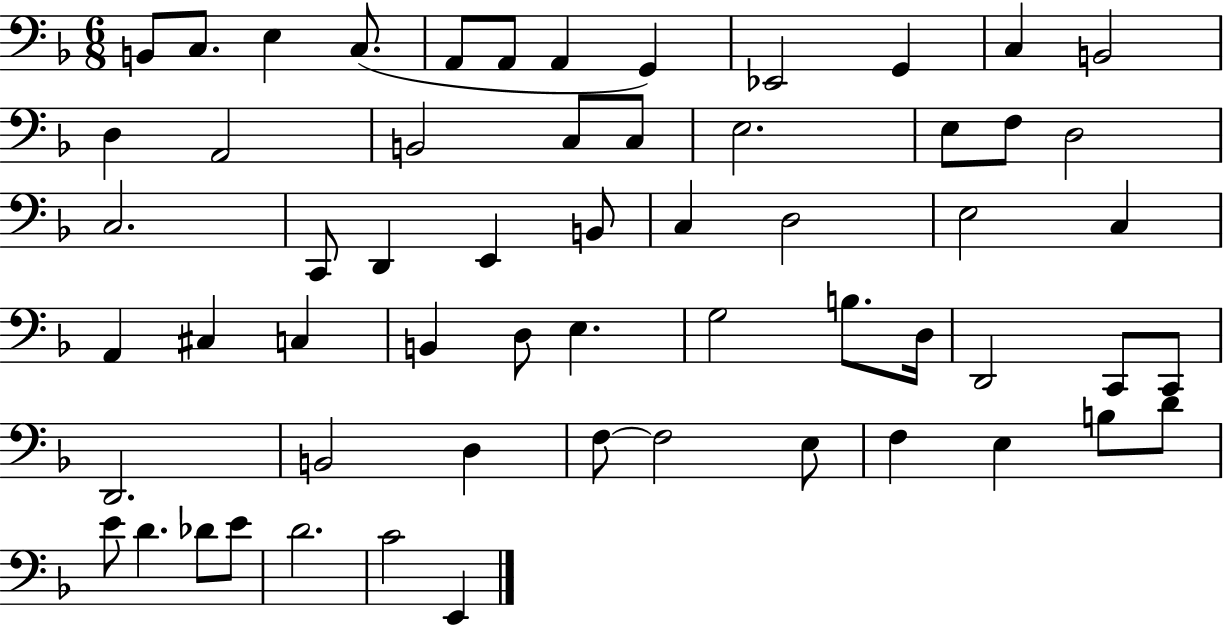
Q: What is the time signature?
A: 6/8